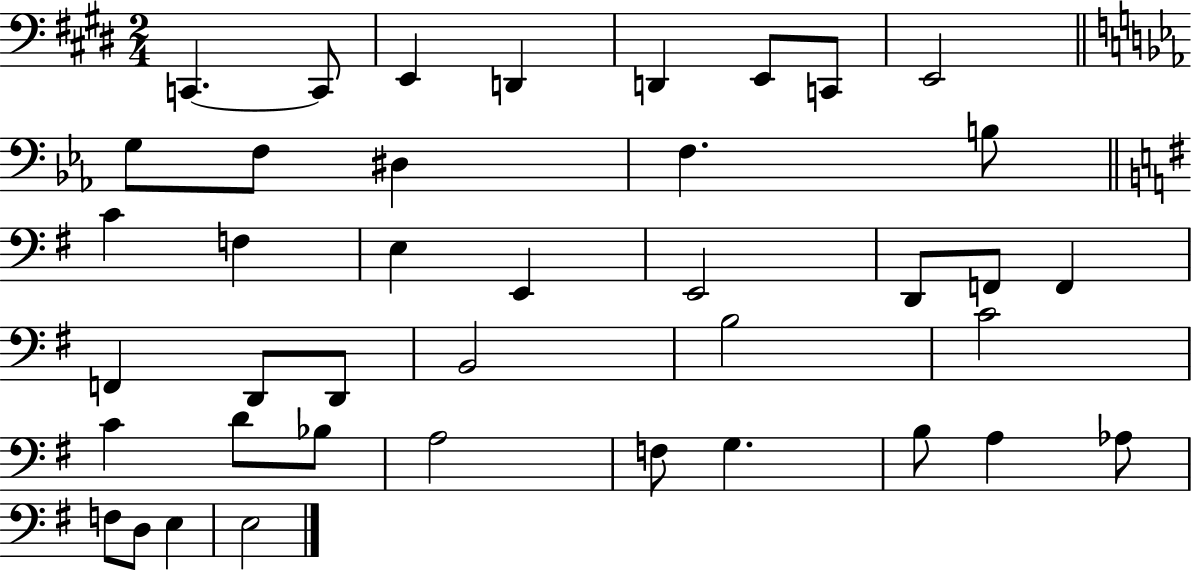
C2/q. C2/e E2/q D2/q D2/q E2/e C2/e E2/h G3/e F3/e D#3/q F3/q. B3/e C4/q F3/q E3/q E2/q E2/h D2/e F2/e F2/q F2/q D2/e D2/e B2/h B3/h C4/h C4/q D4/e Bb3/e A3/h F3/e G3/q. B3/e A3/q Ab3/e F3/e D3/e E3/q E3/h